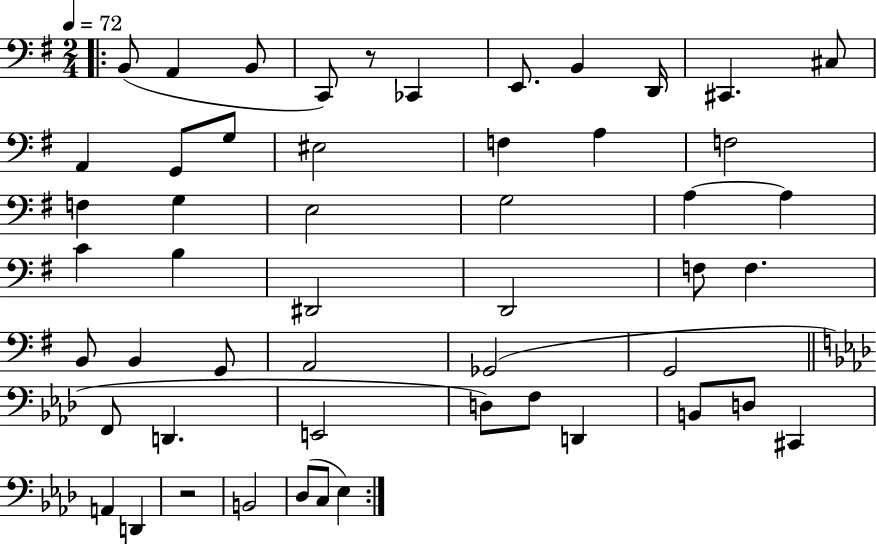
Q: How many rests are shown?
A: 2